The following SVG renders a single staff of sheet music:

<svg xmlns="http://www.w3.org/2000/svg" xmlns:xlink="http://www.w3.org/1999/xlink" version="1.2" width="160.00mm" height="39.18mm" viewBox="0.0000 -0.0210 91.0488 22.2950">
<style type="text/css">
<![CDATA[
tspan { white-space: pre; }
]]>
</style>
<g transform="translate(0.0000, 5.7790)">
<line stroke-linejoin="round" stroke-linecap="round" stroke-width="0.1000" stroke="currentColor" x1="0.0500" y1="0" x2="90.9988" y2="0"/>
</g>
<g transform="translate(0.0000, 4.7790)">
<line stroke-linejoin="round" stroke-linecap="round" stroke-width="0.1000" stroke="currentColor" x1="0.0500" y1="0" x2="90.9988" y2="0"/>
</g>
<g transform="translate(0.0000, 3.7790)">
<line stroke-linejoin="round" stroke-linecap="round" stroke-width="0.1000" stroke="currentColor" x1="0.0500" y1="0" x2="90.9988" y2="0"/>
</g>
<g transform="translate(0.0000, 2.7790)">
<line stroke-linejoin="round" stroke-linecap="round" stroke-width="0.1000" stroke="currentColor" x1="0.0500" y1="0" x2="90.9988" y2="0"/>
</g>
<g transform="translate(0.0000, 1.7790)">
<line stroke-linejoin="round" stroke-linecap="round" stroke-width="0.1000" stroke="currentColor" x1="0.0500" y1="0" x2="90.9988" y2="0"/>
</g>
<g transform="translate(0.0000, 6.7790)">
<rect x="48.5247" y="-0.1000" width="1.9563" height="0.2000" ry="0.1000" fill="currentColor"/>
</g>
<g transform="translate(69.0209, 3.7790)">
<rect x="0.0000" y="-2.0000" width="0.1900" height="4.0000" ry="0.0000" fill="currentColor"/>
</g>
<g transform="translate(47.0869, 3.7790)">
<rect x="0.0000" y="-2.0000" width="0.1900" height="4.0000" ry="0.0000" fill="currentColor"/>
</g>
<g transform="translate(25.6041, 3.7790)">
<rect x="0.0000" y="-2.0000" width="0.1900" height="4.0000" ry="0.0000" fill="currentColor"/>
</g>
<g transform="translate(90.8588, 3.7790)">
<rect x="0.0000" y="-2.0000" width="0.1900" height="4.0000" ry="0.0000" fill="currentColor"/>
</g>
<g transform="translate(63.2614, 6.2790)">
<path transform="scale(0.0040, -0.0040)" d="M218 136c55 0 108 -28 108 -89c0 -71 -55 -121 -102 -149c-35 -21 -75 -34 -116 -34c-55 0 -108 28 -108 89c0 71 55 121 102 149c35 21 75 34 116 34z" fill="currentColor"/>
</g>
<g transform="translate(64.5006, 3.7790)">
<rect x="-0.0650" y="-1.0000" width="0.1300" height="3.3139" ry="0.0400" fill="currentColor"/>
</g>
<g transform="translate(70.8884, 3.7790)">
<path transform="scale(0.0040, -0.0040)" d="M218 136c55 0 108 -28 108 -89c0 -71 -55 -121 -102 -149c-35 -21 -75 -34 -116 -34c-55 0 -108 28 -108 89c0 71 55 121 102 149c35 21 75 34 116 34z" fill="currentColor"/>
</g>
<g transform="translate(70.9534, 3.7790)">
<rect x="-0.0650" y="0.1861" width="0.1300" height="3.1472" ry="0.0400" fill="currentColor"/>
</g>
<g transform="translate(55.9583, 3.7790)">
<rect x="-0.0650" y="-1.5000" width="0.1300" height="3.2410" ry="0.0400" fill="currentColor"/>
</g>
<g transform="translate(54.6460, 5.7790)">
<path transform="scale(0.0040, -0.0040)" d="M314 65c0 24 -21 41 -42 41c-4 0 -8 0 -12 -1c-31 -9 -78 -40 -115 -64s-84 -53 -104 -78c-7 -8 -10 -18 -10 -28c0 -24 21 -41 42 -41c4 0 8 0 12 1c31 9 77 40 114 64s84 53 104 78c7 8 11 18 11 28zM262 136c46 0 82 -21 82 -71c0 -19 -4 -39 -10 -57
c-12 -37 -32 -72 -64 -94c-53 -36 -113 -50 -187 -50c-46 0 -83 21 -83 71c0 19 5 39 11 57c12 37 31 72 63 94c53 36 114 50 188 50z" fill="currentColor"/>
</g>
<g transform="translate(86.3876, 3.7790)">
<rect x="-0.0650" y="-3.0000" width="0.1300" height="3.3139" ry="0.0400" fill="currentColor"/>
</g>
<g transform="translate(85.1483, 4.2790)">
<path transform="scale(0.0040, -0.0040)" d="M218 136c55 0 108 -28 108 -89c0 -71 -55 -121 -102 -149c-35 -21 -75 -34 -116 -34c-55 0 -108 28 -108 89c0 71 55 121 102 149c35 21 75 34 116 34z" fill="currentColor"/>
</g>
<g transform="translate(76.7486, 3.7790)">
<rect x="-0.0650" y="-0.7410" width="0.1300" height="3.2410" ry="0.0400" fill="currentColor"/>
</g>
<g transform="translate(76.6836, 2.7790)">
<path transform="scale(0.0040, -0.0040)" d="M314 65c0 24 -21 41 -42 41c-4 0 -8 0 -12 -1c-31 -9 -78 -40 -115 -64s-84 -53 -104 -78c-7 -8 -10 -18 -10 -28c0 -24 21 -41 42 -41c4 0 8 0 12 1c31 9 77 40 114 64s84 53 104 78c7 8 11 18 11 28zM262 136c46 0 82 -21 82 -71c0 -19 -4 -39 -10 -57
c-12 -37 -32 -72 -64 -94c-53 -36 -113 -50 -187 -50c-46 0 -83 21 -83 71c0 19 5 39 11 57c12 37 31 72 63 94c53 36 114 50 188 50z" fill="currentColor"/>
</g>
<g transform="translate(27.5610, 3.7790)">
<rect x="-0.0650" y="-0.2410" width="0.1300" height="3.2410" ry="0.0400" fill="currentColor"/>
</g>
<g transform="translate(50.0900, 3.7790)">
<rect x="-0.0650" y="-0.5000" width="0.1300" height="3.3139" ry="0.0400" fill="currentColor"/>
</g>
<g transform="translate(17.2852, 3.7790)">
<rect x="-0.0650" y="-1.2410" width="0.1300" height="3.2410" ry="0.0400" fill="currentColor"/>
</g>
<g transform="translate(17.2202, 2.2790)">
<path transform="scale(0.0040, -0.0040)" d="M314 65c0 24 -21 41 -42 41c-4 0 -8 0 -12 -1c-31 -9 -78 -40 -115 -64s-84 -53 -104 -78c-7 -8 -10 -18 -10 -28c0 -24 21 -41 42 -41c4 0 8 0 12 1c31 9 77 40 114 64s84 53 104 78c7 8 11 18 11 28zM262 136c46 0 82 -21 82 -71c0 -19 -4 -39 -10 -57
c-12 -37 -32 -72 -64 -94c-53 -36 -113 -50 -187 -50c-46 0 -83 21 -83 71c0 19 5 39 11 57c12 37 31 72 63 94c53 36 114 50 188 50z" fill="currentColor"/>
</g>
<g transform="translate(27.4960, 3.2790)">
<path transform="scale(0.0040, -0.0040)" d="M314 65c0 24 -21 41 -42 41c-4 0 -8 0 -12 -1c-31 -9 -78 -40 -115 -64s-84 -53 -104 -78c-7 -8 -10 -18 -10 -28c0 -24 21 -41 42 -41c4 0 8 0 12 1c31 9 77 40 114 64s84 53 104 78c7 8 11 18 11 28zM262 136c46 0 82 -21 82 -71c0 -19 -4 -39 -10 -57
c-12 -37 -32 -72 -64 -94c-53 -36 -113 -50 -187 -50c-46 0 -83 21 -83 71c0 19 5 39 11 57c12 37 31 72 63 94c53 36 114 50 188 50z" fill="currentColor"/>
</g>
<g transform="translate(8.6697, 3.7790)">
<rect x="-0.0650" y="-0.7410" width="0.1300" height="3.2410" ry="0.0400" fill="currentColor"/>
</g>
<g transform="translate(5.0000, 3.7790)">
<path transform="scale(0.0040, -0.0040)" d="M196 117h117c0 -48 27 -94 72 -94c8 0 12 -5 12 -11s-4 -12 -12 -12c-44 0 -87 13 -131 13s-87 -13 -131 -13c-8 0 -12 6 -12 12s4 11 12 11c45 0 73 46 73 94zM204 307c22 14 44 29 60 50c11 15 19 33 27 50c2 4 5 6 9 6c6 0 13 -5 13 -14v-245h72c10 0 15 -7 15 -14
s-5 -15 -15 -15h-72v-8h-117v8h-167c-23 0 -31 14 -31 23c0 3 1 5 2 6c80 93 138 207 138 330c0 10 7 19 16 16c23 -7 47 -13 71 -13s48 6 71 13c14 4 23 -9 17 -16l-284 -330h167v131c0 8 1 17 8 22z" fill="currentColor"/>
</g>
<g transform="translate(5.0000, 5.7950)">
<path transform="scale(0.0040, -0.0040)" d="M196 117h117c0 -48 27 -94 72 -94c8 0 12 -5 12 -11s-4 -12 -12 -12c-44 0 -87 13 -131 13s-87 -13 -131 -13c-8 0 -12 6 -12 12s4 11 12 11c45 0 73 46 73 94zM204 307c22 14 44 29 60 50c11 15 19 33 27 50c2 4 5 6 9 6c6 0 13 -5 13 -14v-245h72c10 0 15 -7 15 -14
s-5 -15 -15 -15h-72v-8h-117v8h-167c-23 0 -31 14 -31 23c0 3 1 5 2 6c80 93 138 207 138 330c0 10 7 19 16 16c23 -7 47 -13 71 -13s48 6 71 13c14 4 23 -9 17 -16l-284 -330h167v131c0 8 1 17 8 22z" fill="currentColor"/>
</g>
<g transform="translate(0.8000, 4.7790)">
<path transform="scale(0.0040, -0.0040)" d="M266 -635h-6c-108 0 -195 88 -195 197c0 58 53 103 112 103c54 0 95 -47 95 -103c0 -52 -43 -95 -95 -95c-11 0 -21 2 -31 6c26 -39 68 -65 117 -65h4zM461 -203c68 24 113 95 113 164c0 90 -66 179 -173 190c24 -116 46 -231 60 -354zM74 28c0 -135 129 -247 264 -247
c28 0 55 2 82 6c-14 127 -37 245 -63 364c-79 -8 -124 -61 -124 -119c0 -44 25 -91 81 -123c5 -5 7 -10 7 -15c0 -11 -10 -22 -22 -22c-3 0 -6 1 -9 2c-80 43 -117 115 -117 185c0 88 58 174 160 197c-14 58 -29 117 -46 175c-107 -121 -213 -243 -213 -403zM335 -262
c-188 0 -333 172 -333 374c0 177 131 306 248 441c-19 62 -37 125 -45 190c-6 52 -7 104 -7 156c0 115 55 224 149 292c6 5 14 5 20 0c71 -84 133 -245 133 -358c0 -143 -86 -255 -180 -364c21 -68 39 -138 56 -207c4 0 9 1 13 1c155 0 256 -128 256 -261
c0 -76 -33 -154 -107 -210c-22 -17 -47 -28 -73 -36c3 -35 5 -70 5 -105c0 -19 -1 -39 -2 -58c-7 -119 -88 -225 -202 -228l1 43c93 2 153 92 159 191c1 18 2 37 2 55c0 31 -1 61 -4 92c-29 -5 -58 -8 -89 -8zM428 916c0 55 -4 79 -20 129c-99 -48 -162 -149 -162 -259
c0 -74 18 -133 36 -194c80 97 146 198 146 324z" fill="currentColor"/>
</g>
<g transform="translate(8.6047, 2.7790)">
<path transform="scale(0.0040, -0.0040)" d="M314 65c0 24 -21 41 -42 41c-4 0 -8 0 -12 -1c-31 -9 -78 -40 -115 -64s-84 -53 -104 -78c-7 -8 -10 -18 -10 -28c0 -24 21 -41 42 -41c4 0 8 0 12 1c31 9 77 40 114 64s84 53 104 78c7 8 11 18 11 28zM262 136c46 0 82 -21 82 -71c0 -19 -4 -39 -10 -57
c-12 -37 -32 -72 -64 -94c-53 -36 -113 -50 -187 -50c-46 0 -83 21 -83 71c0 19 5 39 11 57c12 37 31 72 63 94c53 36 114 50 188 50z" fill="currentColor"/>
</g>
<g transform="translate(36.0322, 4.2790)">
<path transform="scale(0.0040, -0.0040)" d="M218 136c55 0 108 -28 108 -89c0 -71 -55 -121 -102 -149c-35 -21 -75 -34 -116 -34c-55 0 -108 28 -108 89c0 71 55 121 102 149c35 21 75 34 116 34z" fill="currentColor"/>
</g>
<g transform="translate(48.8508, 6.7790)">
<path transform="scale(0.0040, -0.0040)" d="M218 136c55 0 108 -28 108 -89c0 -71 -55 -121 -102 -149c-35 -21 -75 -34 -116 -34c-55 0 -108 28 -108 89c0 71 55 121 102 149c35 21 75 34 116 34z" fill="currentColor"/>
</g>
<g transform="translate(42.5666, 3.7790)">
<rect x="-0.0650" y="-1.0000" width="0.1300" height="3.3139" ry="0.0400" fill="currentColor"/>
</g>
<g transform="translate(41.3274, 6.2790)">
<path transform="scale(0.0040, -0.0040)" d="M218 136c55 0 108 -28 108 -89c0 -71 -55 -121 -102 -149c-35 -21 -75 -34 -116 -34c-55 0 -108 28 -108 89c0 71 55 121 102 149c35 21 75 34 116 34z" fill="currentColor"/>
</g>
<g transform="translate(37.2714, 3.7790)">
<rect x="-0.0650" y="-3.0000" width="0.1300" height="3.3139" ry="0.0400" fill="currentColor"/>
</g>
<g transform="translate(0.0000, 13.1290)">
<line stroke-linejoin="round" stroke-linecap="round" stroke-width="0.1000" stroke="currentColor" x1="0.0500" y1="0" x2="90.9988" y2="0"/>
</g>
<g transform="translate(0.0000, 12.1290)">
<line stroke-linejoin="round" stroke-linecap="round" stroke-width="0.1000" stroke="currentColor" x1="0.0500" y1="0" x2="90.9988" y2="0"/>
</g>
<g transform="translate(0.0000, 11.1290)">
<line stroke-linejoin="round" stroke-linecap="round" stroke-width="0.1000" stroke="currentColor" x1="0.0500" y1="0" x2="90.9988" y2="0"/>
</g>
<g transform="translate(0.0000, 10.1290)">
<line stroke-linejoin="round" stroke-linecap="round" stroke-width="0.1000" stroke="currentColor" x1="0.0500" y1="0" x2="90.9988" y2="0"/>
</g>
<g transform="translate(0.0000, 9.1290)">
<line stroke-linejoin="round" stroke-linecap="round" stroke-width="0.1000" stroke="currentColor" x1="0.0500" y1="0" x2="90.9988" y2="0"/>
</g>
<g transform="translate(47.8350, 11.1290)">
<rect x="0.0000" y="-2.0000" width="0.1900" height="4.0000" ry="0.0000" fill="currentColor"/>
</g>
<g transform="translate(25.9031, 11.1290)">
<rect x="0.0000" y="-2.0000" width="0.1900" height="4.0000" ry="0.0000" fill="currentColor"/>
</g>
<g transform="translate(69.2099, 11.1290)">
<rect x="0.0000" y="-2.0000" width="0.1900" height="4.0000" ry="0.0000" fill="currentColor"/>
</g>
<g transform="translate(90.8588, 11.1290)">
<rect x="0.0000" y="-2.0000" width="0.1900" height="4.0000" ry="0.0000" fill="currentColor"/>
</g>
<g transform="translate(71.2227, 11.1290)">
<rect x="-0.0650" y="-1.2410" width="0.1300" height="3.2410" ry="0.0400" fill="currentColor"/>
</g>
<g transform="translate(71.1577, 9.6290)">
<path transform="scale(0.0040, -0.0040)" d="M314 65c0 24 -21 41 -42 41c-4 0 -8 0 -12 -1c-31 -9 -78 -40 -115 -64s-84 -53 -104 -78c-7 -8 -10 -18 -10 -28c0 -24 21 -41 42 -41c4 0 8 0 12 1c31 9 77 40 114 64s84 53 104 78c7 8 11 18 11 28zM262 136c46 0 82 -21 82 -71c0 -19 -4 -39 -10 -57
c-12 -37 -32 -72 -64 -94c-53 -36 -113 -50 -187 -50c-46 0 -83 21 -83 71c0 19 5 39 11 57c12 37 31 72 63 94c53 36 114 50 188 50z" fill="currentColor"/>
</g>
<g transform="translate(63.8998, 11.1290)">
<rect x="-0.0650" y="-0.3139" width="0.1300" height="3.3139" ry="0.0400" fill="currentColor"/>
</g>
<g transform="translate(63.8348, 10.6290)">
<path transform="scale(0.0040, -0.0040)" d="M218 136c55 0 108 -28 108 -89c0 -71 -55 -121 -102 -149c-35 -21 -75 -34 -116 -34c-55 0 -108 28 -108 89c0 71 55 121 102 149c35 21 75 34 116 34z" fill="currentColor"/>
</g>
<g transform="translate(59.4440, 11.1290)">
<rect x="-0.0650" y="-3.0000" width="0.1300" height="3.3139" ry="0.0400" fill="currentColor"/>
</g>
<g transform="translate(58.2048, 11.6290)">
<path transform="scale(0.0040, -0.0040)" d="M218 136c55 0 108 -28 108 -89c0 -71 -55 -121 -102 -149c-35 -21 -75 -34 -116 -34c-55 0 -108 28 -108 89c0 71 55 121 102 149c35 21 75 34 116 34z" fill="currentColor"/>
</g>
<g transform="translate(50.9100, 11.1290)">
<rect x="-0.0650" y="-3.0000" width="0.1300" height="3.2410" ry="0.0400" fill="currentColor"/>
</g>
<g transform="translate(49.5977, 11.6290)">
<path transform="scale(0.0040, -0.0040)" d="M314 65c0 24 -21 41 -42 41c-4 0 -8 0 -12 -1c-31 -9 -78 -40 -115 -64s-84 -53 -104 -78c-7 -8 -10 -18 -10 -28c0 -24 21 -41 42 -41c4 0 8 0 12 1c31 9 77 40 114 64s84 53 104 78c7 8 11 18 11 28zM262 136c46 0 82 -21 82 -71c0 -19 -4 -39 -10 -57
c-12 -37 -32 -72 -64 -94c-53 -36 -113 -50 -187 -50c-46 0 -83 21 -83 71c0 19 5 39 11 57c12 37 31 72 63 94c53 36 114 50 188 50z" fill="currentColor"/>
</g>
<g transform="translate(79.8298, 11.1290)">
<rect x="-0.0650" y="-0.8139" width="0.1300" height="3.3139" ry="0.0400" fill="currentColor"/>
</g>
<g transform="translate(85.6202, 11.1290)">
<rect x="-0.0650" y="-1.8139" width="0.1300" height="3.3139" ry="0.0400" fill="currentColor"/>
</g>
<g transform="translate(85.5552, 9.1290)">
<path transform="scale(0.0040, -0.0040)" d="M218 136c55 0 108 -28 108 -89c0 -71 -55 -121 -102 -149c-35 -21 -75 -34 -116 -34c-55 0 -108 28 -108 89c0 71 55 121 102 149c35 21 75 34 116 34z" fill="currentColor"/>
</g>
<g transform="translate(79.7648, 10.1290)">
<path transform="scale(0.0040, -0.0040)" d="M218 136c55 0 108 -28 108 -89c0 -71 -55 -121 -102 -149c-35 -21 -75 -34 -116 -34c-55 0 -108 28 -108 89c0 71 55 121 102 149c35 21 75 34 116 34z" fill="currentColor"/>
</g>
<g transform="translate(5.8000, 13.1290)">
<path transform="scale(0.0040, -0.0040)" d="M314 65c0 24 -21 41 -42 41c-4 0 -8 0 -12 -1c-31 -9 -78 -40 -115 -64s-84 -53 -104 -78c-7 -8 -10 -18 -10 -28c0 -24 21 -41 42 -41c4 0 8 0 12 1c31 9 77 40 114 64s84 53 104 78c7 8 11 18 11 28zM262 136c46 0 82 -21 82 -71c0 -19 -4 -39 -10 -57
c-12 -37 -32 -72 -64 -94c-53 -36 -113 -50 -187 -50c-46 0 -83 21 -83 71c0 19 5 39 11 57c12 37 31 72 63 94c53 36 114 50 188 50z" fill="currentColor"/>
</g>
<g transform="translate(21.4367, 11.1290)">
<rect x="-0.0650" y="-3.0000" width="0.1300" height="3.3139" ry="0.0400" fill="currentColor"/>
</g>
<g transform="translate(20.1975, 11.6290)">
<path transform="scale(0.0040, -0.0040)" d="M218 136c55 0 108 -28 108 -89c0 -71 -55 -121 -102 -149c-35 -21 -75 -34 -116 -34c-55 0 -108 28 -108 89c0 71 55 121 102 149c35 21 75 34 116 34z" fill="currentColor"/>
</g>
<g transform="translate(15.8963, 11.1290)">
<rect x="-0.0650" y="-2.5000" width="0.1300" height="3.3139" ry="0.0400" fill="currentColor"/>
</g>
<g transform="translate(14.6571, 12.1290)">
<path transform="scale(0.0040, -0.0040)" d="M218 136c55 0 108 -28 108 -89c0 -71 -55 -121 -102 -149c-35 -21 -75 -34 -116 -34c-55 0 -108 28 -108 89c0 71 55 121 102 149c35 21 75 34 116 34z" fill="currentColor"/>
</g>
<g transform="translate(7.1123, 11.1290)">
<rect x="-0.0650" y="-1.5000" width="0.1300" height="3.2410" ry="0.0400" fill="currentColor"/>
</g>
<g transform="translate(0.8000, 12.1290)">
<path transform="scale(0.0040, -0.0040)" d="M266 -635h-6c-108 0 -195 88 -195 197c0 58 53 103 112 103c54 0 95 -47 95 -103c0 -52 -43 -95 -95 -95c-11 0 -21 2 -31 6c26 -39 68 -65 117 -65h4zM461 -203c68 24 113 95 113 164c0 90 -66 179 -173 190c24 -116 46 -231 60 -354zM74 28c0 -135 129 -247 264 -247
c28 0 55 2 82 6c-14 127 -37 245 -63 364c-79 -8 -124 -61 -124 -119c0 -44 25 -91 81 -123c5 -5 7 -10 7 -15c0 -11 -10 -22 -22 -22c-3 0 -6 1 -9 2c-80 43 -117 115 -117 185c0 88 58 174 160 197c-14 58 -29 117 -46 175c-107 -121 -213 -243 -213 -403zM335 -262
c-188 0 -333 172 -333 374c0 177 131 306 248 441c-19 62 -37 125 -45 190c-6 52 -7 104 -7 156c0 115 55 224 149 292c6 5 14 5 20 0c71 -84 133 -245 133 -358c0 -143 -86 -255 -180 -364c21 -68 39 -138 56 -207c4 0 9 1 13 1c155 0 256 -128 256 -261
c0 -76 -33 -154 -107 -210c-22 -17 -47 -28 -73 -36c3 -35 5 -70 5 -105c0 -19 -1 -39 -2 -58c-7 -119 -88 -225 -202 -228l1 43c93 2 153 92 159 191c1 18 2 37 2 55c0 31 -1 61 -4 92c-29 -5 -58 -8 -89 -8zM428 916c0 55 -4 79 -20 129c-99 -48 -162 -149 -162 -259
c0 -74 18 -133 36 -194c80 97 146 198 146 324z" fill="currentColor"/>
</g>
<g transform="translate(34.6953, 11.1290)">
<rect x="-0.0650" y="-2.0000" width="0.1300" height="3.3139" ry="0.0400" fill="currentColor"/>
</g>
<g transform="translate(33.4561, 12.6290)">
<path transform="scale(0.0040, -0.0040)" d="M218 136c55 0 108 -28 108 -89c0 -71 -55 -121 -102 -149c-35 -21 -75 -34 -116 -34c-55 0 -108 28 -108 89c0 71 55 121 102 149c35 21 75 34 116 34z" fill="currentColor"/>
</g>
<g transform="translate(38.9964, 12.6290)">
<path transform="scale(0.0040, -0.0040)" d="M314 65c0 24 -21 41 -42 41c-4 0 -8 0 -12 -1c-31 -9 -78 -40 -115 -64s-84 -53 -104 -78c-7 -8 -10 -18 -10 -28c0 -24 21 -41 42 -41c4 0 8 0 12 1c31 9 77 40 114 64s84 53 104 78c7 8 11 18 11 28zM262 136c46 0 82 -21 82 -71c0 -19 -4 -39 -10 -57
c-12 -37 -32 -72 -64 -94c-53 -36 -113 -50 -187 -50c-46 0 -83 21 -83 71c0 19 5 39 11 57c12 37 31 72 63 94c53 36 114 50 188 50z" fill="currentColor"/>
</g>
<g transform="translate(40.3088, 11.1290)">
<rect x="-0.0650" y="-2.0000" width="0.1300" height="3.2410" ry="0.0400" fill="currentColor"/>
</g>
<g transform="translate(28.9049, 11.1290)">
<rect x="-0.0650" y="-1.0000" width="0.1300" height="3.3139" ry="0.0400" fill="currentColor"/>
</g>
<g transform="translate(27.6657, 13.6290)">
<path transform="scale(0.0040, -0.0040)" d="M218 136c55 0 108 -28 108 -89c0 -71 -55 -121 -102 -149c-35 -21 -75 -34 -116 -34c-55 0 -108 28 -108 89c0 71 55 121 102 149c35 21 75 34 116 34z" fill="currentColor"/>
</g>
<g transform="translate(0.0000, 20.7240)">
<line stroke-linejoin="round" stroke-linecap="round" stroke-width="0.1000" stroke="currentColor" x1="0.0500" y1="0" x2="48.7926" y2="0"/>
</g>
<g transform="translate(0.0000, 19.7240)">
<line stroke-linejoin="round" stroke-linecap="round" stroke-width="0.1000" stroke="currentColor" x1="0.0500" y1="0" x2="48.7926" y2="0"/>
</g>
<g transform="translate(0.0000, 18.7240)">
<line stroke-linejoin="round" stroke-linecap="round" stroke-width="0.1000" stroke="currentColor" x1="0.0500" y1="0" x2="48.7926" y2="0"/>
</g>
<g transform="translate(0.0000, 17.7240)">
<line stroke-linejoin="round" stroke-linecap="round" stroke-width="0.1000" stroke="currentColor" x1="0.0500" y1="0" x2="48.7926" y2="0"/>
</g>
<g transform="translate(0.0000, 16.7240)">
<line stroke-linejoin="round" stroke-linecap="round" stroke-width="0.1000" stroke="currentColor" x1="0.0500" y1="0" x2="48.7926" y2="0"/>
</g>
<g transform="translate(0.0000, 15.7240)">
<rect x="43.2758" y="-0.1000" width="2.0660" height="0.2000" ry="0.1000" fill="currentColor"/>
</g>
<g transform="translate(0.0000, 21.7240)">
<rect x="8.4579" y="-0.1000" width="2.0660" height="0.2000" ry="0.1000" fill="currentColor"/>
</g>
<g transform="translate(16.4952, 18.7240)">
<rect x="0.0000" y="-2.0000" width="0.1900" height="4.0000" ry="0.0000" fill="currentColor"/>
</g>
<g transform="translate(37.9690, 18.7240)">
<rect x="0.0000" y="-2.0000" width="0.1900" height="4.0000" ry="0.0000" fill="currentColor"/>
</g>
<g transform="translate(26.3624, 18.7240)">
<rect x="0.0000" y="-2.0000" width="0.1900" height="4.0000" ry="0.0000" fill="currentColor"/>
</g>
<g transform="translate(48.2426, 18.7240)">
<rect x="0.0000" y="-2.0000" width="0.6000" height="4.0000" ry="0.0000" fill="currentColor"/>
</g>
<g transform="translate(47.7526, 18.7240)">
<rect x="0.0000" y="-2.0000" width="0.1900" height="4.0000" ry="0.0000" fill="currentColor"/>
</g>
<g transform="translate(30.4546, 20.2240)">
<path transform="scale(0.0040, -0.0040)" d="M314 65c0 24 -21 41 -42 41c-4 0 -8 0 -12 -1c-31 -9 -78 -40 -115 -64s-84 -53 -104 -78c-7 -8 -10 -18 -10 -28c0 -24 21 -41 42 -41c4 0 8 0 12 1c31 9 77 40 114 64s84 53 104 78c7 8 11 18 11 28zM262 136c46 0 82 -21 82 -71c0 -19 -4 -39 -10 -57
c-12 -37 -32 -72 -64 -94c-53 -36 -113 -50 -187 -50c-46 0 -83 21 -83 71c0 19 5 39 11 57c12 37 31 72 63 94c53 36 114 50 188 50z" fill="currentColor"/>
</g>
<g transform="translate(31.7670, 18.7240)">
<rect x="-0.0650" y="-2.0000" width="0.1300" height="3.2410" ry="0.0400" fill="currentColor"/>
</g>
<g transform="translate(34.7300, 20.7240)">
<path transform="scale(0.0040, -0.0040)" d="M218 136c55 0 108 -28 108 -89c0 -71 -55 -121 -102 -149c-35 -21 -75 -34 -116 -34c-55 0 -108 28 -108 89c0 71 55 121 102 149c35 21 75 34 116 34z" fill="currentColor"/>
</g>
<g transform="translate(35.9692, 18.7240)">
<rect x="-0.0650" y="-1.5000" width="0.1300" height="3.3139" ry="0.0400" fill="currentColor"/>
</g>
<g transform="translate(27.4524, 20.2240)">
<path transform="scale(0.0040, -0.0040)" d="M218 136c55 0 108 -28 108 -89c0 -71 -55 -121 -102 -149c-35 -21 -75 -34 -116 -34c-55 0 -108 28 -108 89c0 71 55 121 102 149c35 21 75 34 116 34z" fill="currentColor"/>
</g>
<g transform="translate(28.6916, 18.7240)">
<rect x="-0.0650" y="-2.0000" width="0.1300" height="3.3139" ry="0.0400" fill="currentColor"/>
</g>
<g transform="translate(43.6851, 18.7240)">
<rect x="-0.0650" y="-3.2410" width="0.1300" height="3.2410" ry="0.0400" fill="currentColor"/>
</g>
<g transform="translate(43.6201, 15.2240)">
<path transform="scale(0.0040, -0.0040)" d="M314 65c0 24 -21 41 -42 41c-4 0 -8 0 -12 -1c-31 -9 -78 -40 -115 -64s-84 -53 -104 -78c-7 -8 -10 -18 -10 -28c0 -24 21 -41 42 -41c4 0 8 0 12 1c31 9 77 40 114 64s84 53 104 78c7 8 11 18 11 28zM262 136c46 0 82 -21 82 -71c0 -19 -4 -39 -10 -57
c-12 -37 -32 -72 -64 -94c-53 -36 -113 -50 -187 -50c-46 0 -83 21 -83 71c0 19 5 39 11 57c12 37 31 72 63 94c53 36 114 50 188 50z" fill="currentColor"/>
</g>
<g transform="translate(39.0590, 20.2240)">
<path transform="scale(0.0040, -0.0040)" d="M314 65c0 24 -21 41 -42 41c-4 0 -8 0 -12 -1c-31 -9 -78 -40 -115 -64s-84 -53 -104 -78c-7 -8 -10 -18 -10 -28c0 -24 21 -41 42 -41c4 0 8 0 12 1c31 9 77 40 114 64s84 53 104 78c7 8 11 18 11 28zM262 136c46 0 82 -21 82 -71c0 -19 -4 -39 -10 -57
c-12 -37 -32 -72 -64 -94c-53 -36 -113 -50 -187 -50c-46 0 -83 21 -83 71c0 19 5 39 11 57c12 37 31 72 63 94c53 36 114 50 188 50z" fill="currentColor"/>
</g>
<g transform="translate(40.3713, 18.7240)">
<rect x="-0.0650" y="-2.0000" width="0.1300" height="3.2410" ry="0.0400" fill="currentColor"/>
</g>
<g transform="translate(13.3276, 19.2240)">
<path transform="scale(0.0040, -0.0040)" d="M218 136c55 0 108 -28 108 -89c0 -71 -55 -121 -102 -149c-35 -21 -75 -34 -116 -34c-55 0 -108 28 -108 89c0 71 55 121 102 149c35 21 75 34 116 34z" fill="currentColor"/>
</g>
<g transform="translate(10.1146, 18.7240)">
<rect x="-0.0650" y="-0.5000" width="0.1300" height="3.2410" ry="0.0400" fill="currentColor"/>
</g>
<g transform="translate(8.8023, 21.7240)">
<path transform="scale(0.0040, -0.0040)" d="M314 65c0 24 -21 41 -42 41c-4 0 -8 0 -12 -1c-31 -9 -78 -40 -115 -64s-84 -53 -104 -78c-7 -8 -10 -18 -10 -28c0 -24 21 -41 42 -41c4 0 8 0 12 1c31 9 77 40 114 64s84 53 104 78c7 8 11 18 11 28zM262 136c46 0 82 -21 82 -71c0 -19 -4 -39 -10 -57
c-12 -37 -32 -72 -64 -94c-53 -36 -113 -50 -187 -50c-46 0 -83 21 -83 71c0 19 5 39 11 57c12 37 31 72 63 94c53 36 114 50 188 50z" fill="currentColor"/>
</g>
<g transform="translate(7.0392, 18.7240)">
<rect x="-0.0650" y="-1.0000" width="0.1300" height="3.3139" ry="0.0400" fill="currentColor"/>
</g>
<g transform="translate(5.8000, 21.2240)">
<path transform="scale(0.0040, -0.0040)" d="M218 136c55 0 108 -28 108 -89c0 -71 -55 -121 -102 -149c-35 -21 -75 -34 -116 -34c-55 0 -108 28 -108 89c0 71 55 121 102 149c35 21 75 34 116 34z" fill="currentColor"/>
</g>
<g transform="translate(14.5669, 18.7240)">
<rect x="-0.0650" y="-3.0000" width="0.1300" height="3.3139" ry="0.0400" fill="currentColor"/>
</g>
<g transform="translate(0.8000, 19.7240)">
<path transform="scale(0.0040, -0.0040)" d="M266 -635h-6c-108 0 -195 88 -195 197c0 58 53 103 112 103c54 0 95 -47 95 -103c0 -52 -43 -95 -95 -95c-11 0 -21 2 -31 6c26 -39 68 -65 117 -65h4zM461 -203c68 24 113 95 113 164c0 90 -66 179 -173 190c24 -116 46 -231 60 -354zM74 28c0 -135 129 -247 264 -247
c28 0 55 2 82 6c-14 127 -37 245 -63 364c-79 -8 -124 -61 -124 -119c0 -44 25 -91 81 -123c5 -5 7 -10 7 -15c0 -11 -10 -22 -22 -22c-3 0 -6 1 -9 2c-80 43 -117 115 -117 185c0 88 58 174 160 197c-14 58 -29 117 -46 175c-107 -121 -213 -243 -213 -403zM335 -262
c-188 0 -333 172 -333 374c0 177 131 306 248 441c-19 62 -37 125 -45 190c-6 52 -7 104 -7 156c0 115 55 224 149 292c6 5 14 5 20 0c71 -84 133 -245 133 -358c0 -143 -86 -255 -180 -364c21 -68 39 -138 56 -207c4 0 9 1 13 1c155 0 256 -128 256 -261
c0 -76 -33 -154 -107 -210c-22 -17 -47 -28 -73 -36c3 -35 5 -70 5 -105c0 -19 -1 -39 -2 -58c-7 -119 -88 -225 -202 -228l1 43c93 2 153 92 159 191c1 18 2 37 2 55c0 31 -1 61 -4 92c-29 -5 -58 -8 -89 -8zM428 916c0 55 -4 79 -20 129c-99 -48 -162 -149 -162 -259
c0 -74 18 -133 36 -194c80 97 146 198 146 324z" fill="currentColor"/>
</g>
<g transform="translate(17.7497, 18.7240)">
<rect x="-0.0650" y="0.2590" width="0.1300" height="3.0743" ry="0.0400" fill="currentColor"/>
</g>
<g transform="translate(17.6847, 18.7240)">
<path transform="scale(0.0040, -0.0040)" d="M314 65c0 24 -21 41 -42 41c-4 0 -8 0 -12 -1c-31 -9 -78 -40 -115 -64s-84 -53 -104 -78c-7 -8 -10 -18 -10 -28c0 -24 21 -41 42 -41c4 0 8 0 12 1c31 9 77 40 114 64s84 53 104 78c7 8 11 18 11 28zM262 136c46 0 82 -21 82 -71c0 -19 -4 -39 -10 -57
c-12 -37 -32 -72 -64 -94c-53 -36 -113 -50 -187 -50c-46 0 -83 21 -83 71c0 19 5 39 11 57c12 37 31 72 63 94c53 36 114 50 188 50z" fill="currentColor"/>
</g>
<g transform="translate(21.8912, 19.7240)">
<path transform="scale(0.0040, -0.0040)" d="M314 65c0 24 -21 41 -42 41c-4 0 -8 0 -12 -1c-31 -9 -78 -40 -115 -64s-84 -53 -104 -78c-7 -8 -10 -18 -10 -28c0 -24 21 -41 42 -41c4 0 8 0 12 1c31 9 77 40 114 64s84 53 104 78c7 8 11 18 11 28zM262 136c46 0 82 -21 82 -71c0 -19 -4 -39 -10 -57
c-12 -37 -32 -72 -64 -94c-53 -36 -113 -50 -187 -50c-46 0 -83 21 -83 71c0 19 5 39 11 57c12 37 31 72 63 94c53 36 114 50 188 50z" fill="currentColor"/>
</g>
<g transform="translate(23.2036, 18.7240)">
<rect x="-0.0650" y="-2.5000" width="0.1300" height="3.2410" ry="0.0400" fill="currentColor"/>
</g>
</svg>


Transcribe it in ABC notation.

X:1
T:
M:4/4
L:1/8
K:C
d4 e4 | c4 A2 D2 | C2 E4 D2 | B2 d4 A2 |
E4 G2 A2 | D2 F2 F4 | A4 A2 c2 | e4 d2 f2 |
D2 C4 A2 | B4 G4 | F2 F4 E2 | F4 b4 |]